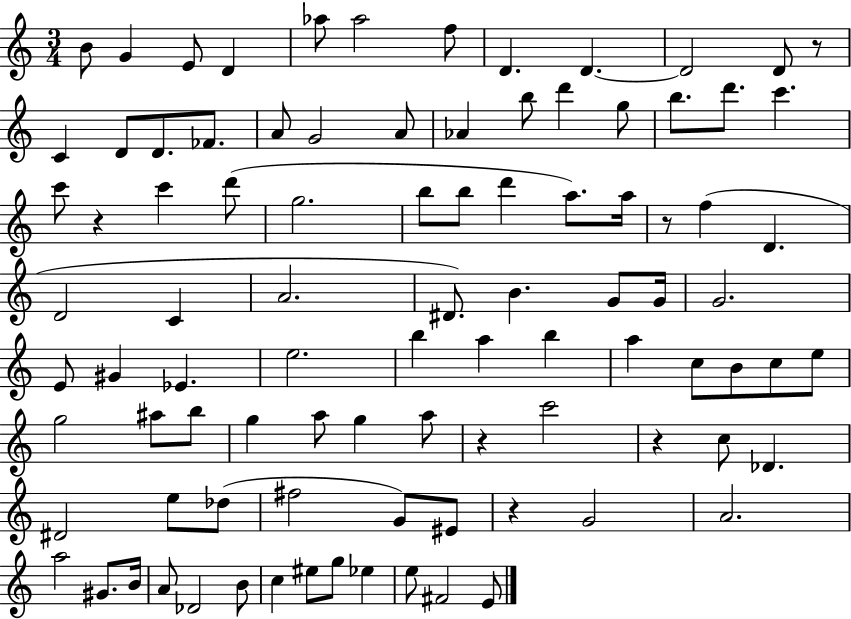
B4/e G4/q E4/e D4/q Ab5/e Ab5/h F5/e D4/q. D4/q. D4/h D4/e R/e C4/q D4/e D4/e. Fb4/e. A4/e G4/h A4/e Ab4/q B5/e D6/q G5/e B5/e. D6/e. C6/q. C6/e R/q C6/q D6/e G5/h. B5/e B5/e D6/q A5/e. A5/s R/e F5/q D4/q. D4/h C4/q A4/h. D#4/e. B4/q. G4/e G4/s G4/h. E4/e G#4/q Eb4/q. E5/h. B5/q A5/q B5/q A5/q C5/e B4/e C5/e E5/e G5/h A#5/e B5/e G5/q A5/e G5/q A5/e R/q C6/h R/q C5/e Db4/q. D#4/h E5/e Db5/e F#5/h G4/e E#4/e R/q G4/h A4/h. A5/h G#4/e. B4/s A4/e Db4/h B4/e C5/q E#5/e G5/e Eb5/q E5/e F#4/h E4/e